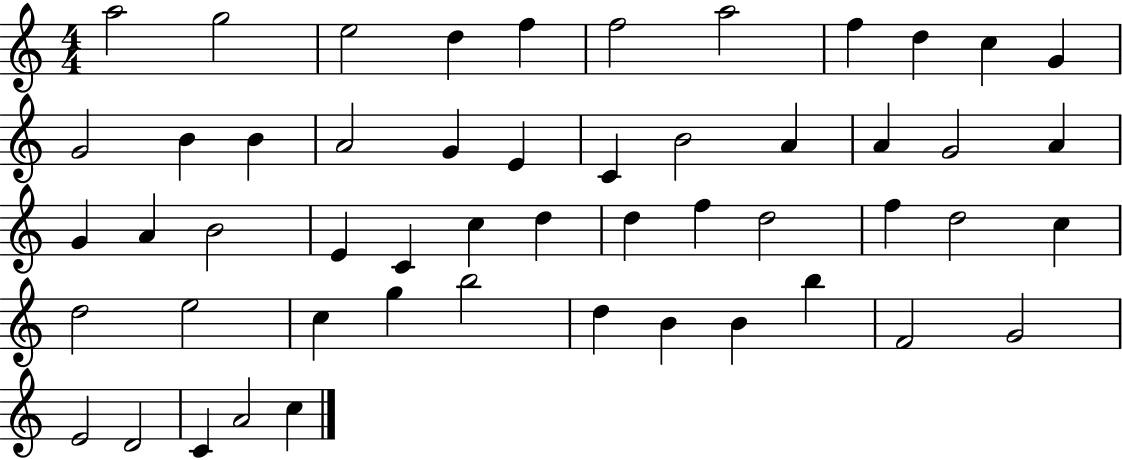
X:1
T:
M:4/4
L:1/8
K:C
a4 g4 | e4 d2 f2 | f4 a4 | f2 d2 c2 G2 |
G4 B2 B2 | A4 G2 E2 | C2 B4 A2 | A2 G4 A2 |
G2 A2 B4 | E2 C2 c2 d2 | d2 f2 d4 | f2 d4 c2 |
d4 e4 | c2 g2 b4 | d2 B2 B2 b2 | F4 G4 |
E4 D4 | C2 A4 c2 |]